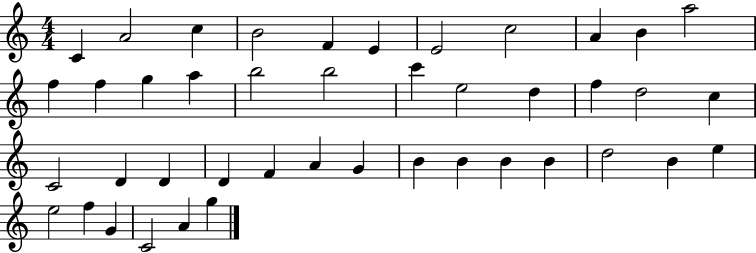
C4/q A4/h C5/q B4/h F4/q E4/q E4/h C5/h A4/q B4/q A5/h F5/q F5/q G5/q A5/q B5/h B5/h C6/q E5/h D5/q F5/q D5/h C5/q C4/h D4/q D4/q D4/q F4/q A4/q G4/q B4/q B4/q B4/q B4/q D5/h B4/q E5/q E5/h F5/q G4/q C4/h A4/q G5/q